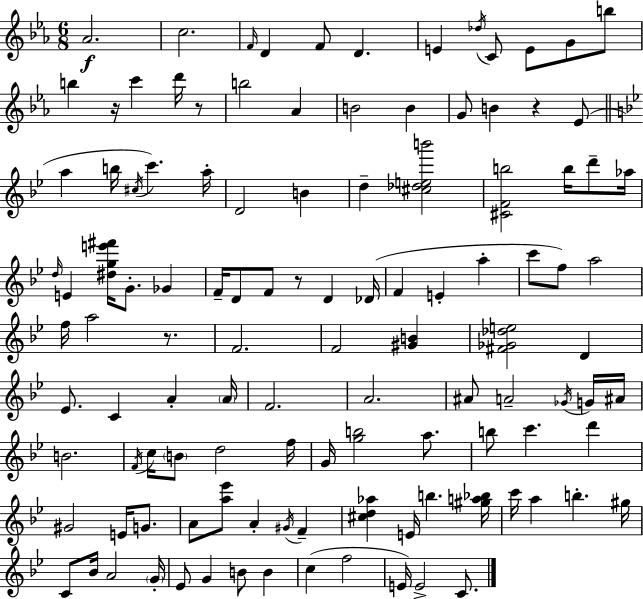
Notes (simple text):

Ab4/h. C5/h. {F4/s} D4/q F4/e D4/q. E4/q {Db5/s} C4/e E4/e G4/e B5/e B5/q R/s C6/q D6/s R/e B5/h Ab4/q B4/h B4/q G4/e B4/q R/q Eb4/e A5/q B5/s {C#5/s} C6/q. A5/s D4/h B4/q D5/q [C#5,Db5,E5,B6]/h [C#4,F4,B5]/h B5/s D6/e Ab5/s {D5/s} E4/q [D#5,G5,E6,F#6]/s G4/e. Gb4/q F4/s D4/e F4/e R/e D4/q Db4/s F4/q E4/q A5/q C6/e F5/e A5/h F5/s A5/h R/e. F4/h. F4/h [G#4,B4]/q [F#4,Gb4,Db5,E5]/h D4/q Eb4/e. C4/q A4/q A4/s F4/h. A4/h. A#4/e A4/h {Gb4/s} G4/s A#4/s B4/h. {F4/s} C5/s B4/e D5/h F5/s G4/s [G5,B5]/h A5/e. B5/e C6/q. D6/q G#4/h E4/s G4/e. A4/e [A5,Eb6]/e A4/q {G#4/s} F4/q [C#5,D5,Ab5]/q E4/s B5/q. [G#5,A5,Bb5]/s C6/s A5/q B5/q. G#5/s C4/e Bb4/s A4/h G4/s Eb4/e G4/q B4/e B4/q C5/q F5/h E4/s E4/h C4/e.